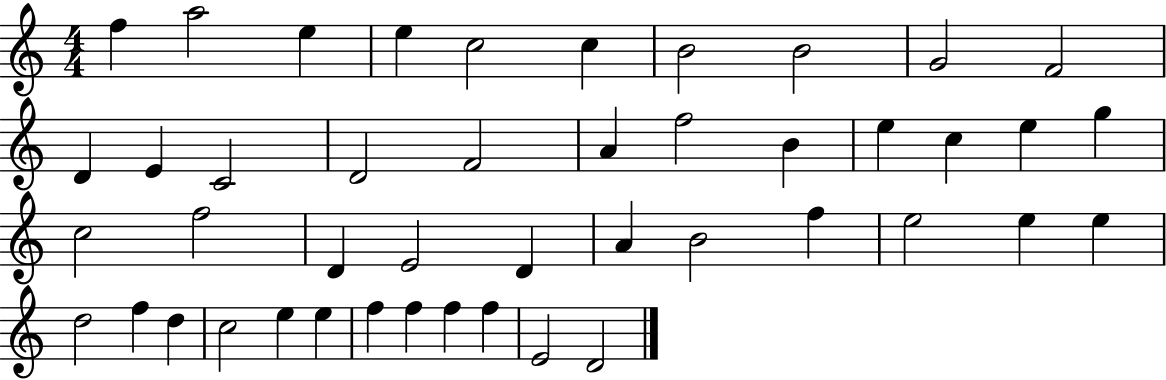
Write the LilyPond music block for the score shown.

{
  \clef treble
  \numericTimeSignature
  \time 4/4
  \key c \major
  f''4 a''2 e''4 | e''4 c''2 c''4 | b'2 b'2 | g'2 f'2 | \break d'4 e'4 c'2 | d'2 f'2 | a'4 f''2 b'4 | e''4 c''4 e''4 g''4 | \break c''2 f''2 | d'4 e'2 d'4 | a'4 b'2 f''4 | e''2 e''4 e''4 | \break d''2 f''4 d''4 | c''2 e''4 e''4 | f''4 f''4 f''4 f''4 | e'2 d'2 | \break \bar "|."
}